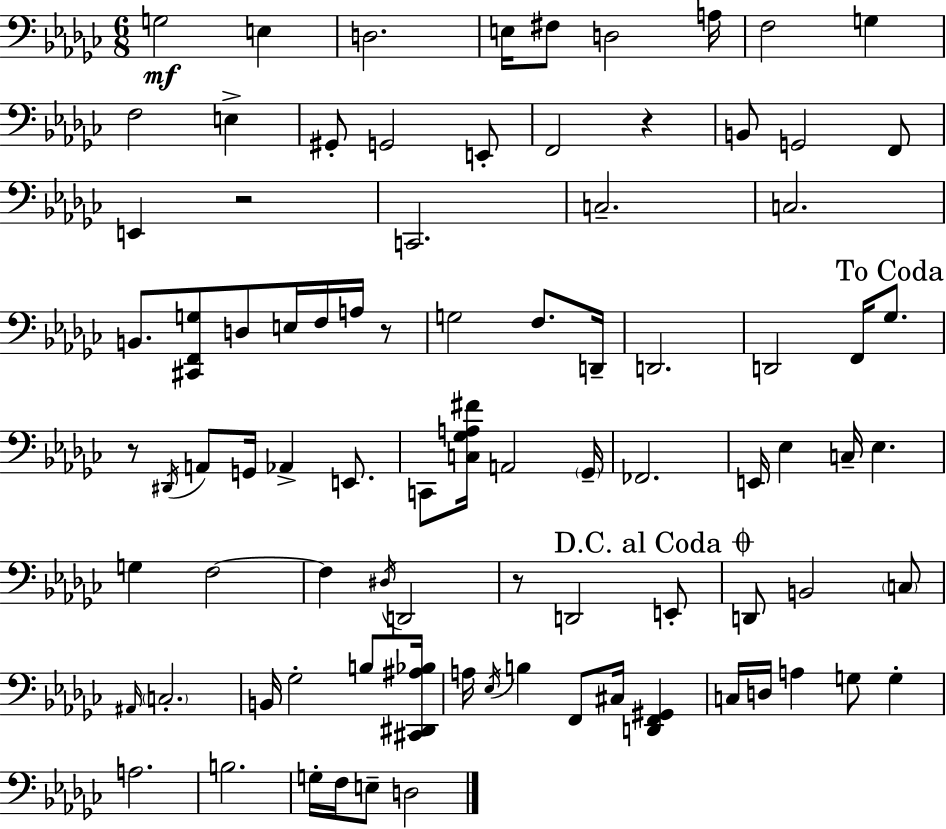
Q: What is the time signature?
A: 6/8